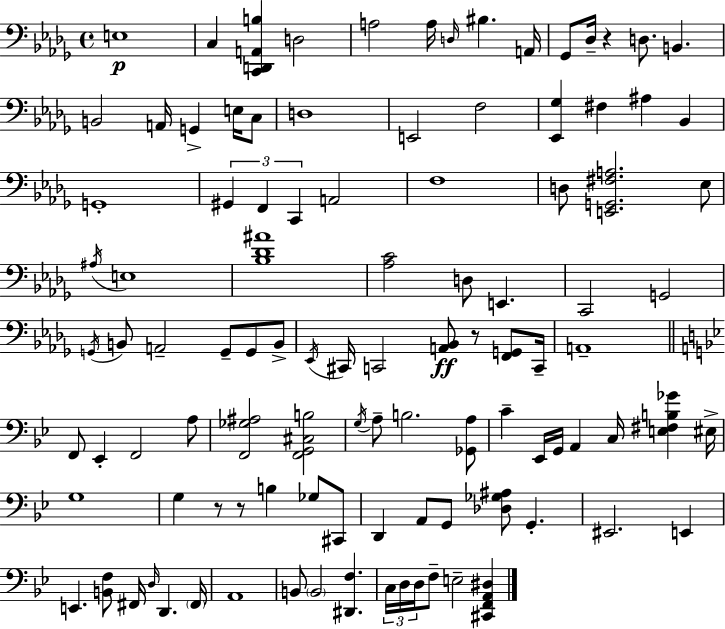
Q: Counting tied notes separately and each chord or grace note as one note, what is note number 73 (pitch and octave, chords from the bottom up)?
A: G3